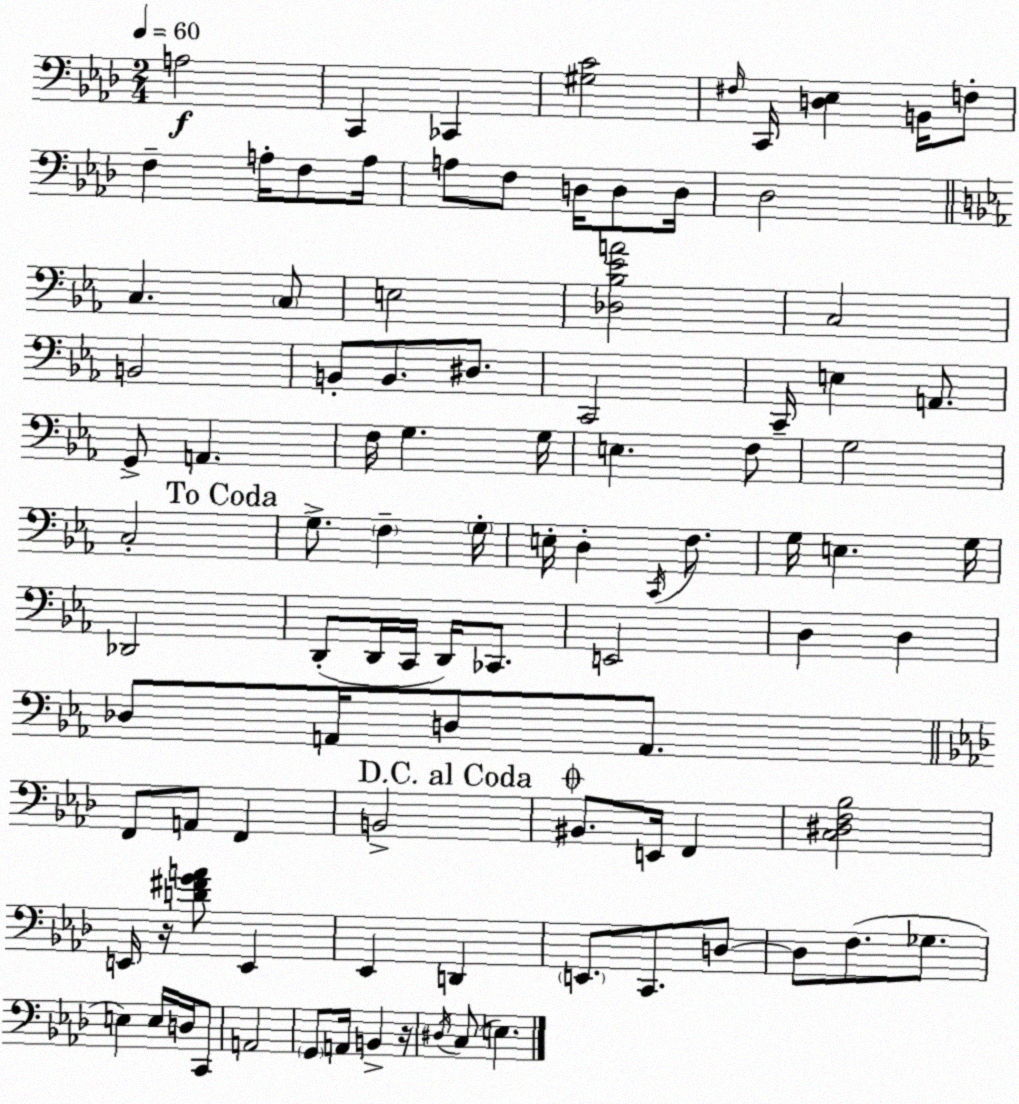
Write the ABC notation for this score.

X:1
T:
M:2/4
L:1/8
Q:1/4=60
K:Ab clef=bass
!f!=A,4 | C,,2 _C,,2 | [^G,C]4 | {^F,/2} C,,/2 [=D,E,]2 =B,,/2 .=F, |
!tenuto!F,2 .=A,/2 F, =A,/2 | =A, F, =D,/2 =D, =D,/2 | D,4 ||
K:Eb clef=bass
C,3 C, | =E,4 | [_D,B,E=A]4 | C,4 |
=B,,4 | .=B,, =B,,3/2 ^D,3/2 | C,,4 | !tenuto!C,,/2 =E,2 =A,,3/2 |
!accent!G,, =A,,3 | F,/2 G,3 G,/2 | =E,3 F, | G,4 |
.C,4 "^To Coda"| !accent!G,3/2 !tenuto!F,2 .G,/2 | .=E,/2 .D,2 {/C,,/2} F,3/2 | G,/2 =E,3 G,/2 |
_D,,4 | (.D,, D,,/2 C,,/2 D,,/2) _C,,3/2 | =E,,4 | D,2 D,2 |
_D, =A,,/2 =D, =A,,3/2 ||
K:Ab clef=bass
F,, =A,, F,,2 | !accent!=B,,4 "^D.C. al Coda"| !coda!^B,,3/2 =E,,/2 F,,2 | [C,^D,F,B,]4 |
=E,,/2 z/2 [=D^FG=A] =E,,2 | E,,2 =D,,2 | =E,,3/2 C,,3/2 =D,- | =D, (F,3/2 _G,3/2 |
=E,2) =E,/2 =D,/2 C,, | =A,,4 | G,, =A,,/2 !accent!=B,,2 z/2 | {/^D,/2} (C, =E,3) |]